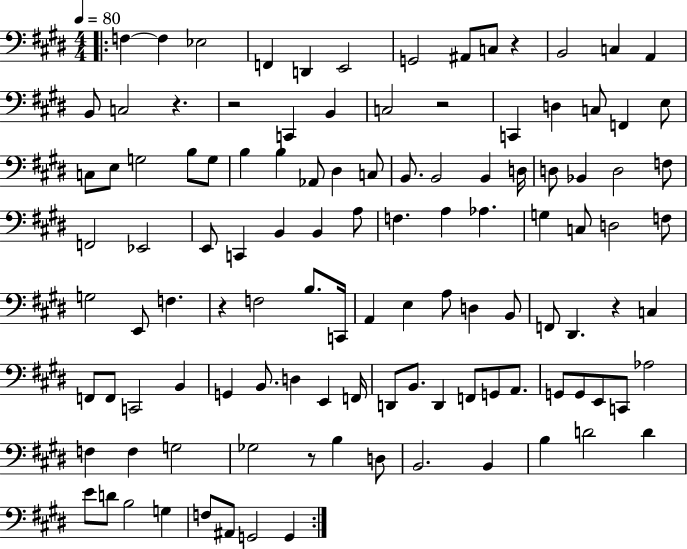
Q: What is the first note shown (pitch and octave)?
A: F3